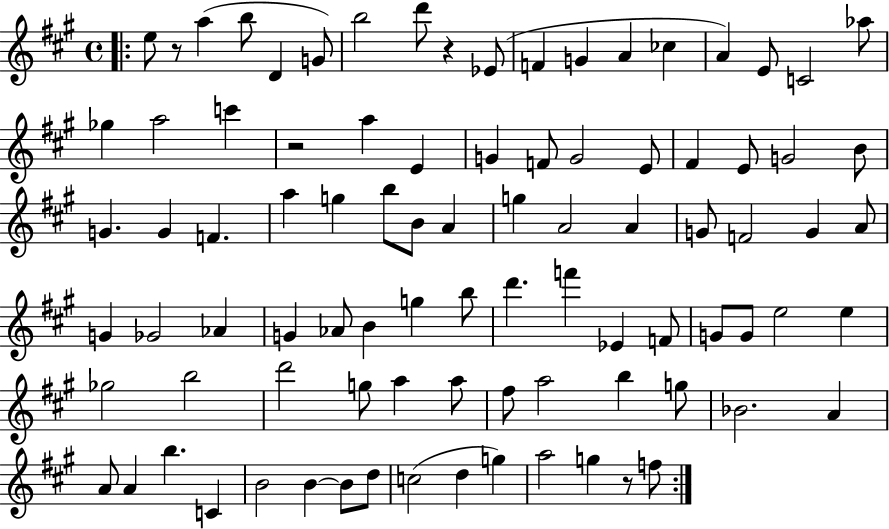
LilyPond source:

{
  \clef treble
  \time 4/4
  \defaultTimeSignature
  \key a \major
  \repeat volta 2 { \bar ".|:" e''8 r8 a''4( b''8 d'4 g'8) | b''2 d'''8 r4 ees'8( | f'4 g'4 a'4 ces''4 | a'4) e'8 c'2 aes''8 | \break ges''4 a''2 c'''4 | r2 a''4 e'4 | g'4 f'8 g'2 e'8 | fis'4 e'8 g'2 b'8 | \break g'4. g'4 f'4. | a''4 g''4 b''8 b'8 a'4 | g''4 a'2 a'4 | g'8 f'2 g'4 a'8 | \break g'4 ges'2 aes'4 | g'4 aes'8 b'4 g''4 b''8 | d'''4. f'''4 ees'4 f'8 | g'8 g'8 e''2 e''4 | \break ges''2 b''2 | d'''2 g''8 a''4 a''8 | fis''8 a''2 b''4 g''8 | bes'2. a'4 | \break a'8 a'4 b''4. c'4 | b'2 b'4~ b'8 d''8 | c''2( d''4 g''4) | a''2 g''4 r8 f''8 | \break }
}